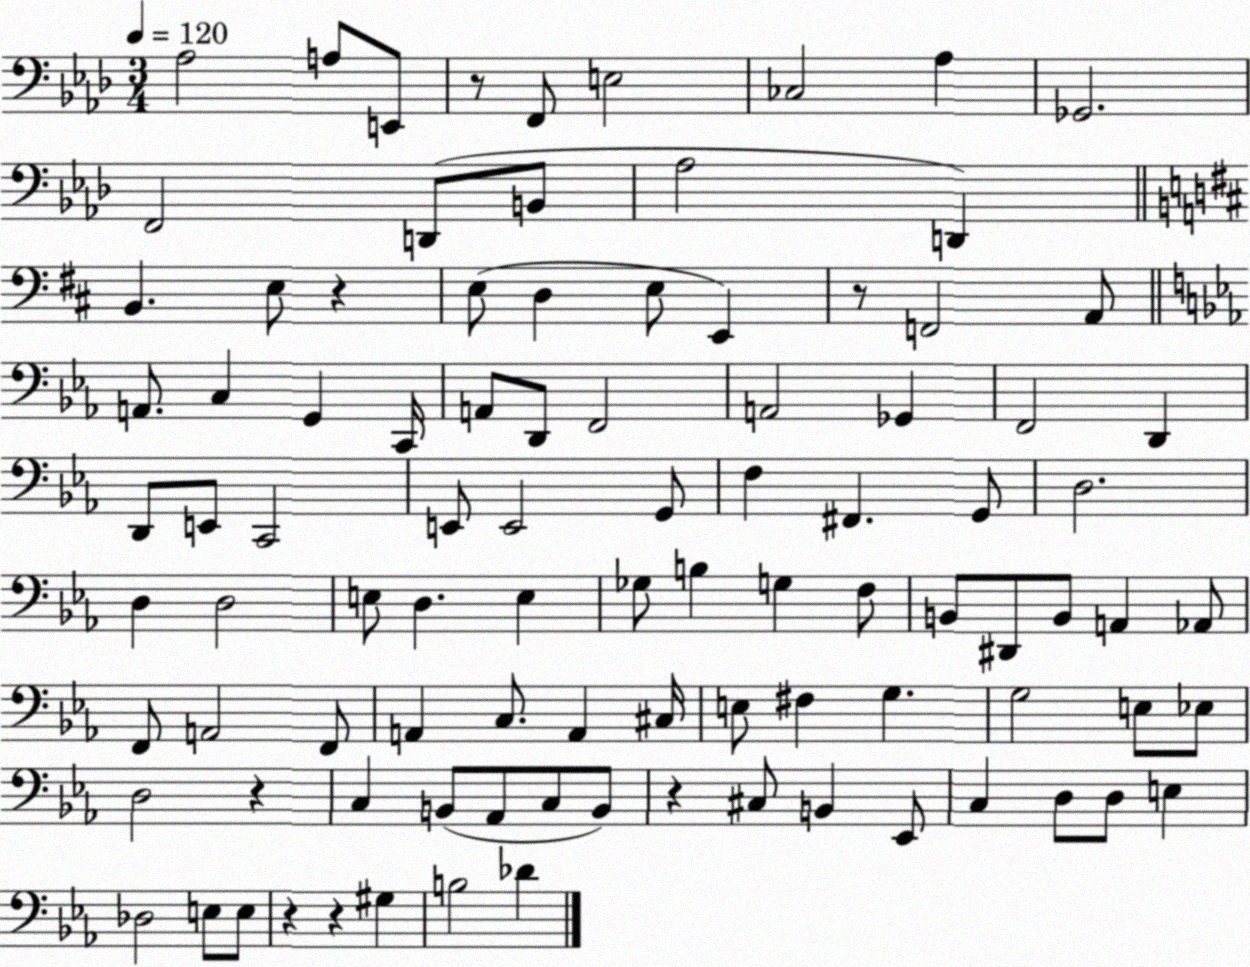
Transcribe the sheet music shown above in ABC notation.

X:1
T:
M:3/4
L:1/8
Q:1/4=120
K:Ab clef=bass
A,4 =A, =E,, | z F,, =E,4 | _C,4 A,2 | _G,,6 |
F,,4 (=D,, =B,, | A,4 =D,,2) ||
K:D clef=bass
B,,3 E, z2 | (E, D,2 E, E,,2) | z =F,,4 A,, ||
K:Cm clef=bass
=A,,3/2 C,2 G,,2 C,,/2 | =A,, D,, F,,4 | =A,,4 _G,,2 | F,,4 D,,2 |
D,, =E,, C,,4 | =E,, =E,,4 G,, | F,2 ^F,,3 G,, | D,6 |
D,2 D,4 | =E, D,3 =E,2 | _G, =B,2 =G,2 F, | =B,, ^D,, =B,, =A,,2 _A,, |
F,, =A,,4 F,, | =A,,2 C,3/2 =A,,2 ^C,/2 | =E, ^F,2 G,3 | G,4 =E, _E, |
D,4 z2 | C,2 (=B,, A,, C, =B,,) | z2 ^C, =B,,2 E,, | C,2 D, D, =E,2 |
_D,4 =E, =E, | z2 z2 ^G,2 | =B,4 _D2 |]